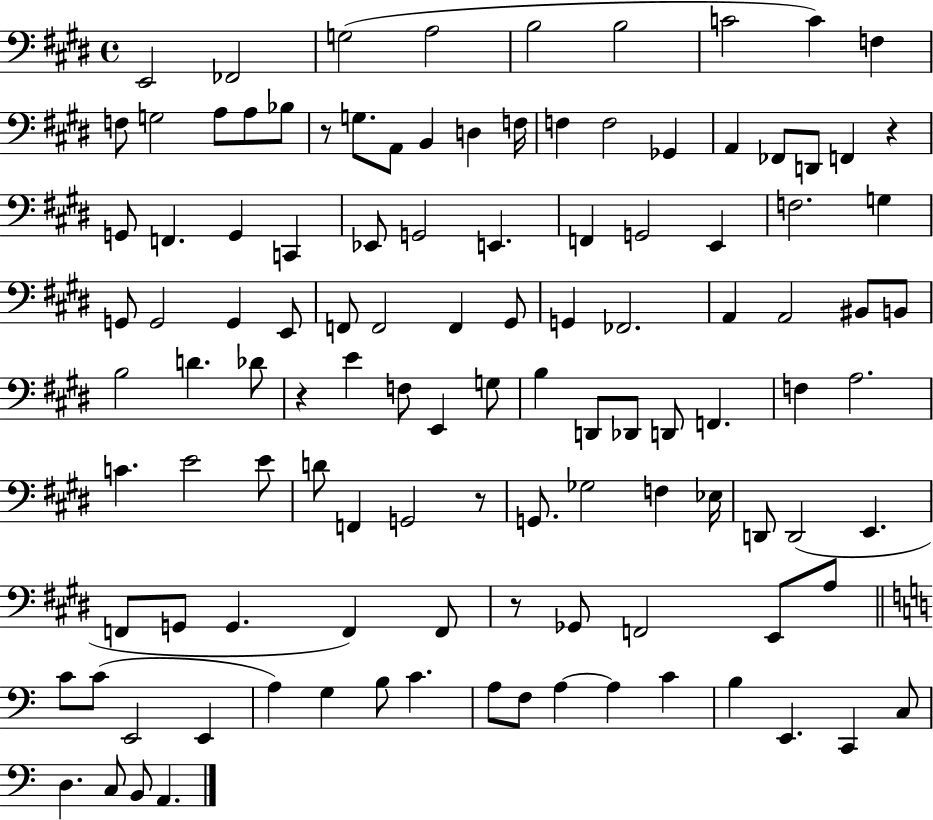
{
  \clef bass
  \time 4/4
  \defaultTimeSignature
  \key e \major
  e,2 fes,2 | g2( a2 | b2 b2 | c'2 c'4) f4 | \break f8 g2 a8 a8 bes8 | r8 g8. a,8 b,4 d4 f16 | f4 f2 ges,4 | a,4 fes,8 d,8 f,4 r4 | \break g,8 f,4. g,4 c,4 | ees,8 g,2 e,4. | f,4 g,2 e,4 | f2. g4 | \break g,8 g,2 g,4 e,8 | f,8 f,2 f,4 gis,8 | g,4 fes,2. | a,4 a,2 bis,8 b,8 | \break b2 d'4. des'8 | r4 e'4 f8 e,4 g8 | b4 d,8 des,8 d,8 f,4. | f4 a2. | \break c'4. e'2 e'8 | d'8 f,4 g,2 r8 | g,8. ges2 f4 ees16 | d,8 d,2( e,4. | \break f,8 g,8 g,4. f,4) f,8 | r8 ges,8 f,2 e,8 a8 | \bar "||" \break \key c \major c'8 c'8( e,2 e,4 | a4) g4 b8 c'4. | a8 f8 a4~ a4 c'4 | b4 e,4. c,4 c8 | \break d4. c8 b,8 a,4. | \bar "|."
}